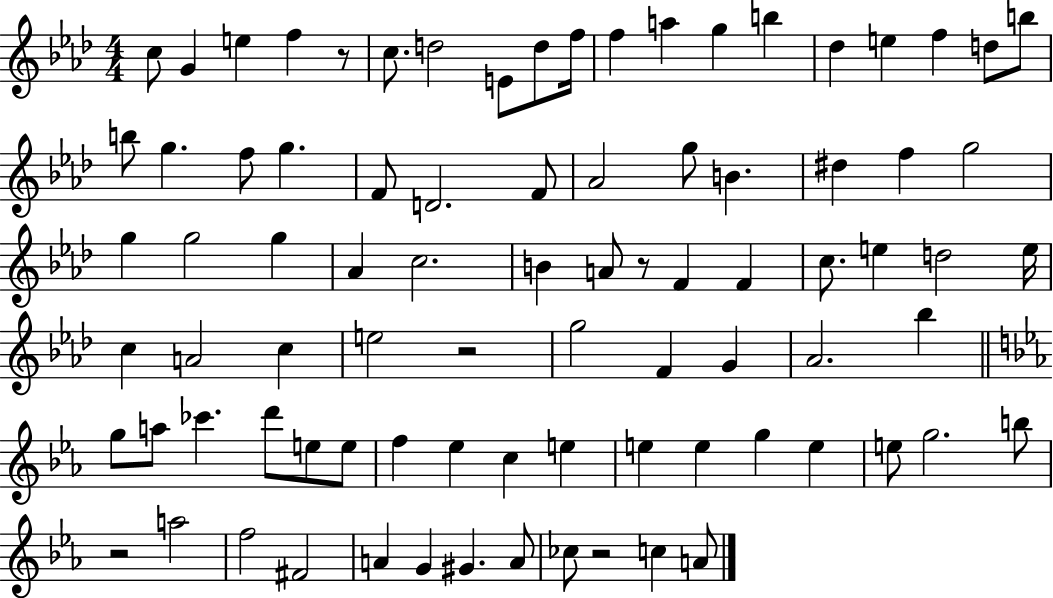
X:1
T:
M:4/4
L:1/8
K:Ab
c G2 =e2 f2 z | c3/2 =d4 =E =d f/2 | f2 =a2 g2 =b2 | d2 =e2 f2 =d =b |
=b g3 f g3 | F =D6 F | A4 g =B3 | ^d2 f2 g4 |
g2 g4 g2 | A2 c6 | =B2 =A z F2 F2 | c3/2 =e2 =d4 =e/2 |
c2 =A4 c2 | =e4 z4 | g4 F2 G2 | A6 b2 ||
K:Eb
g =a _c'3 d' =e =e | f2 e2 c2 =e2 | =e2 =e2 g2 =e2 | =e g6 =b |
z4 =a4 | f4 ^F4 | =A2 G2 ^G3 =A | _c z4 =c2 =A |]